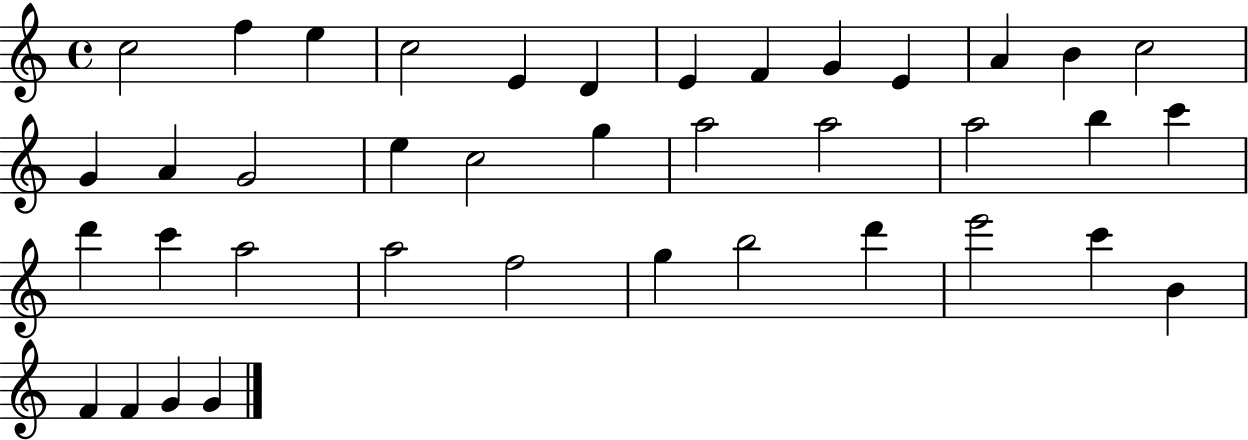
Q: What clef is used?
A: treble